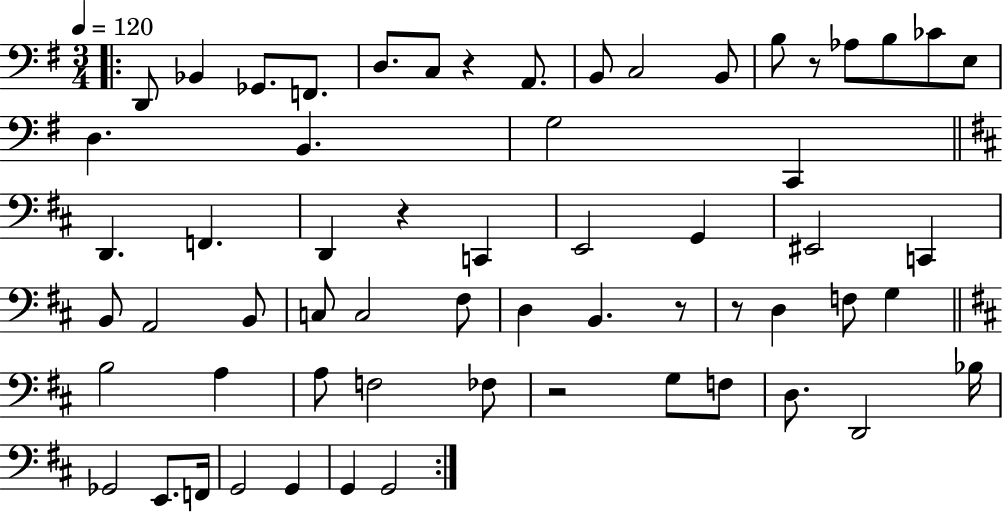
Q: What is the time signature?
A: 3/4